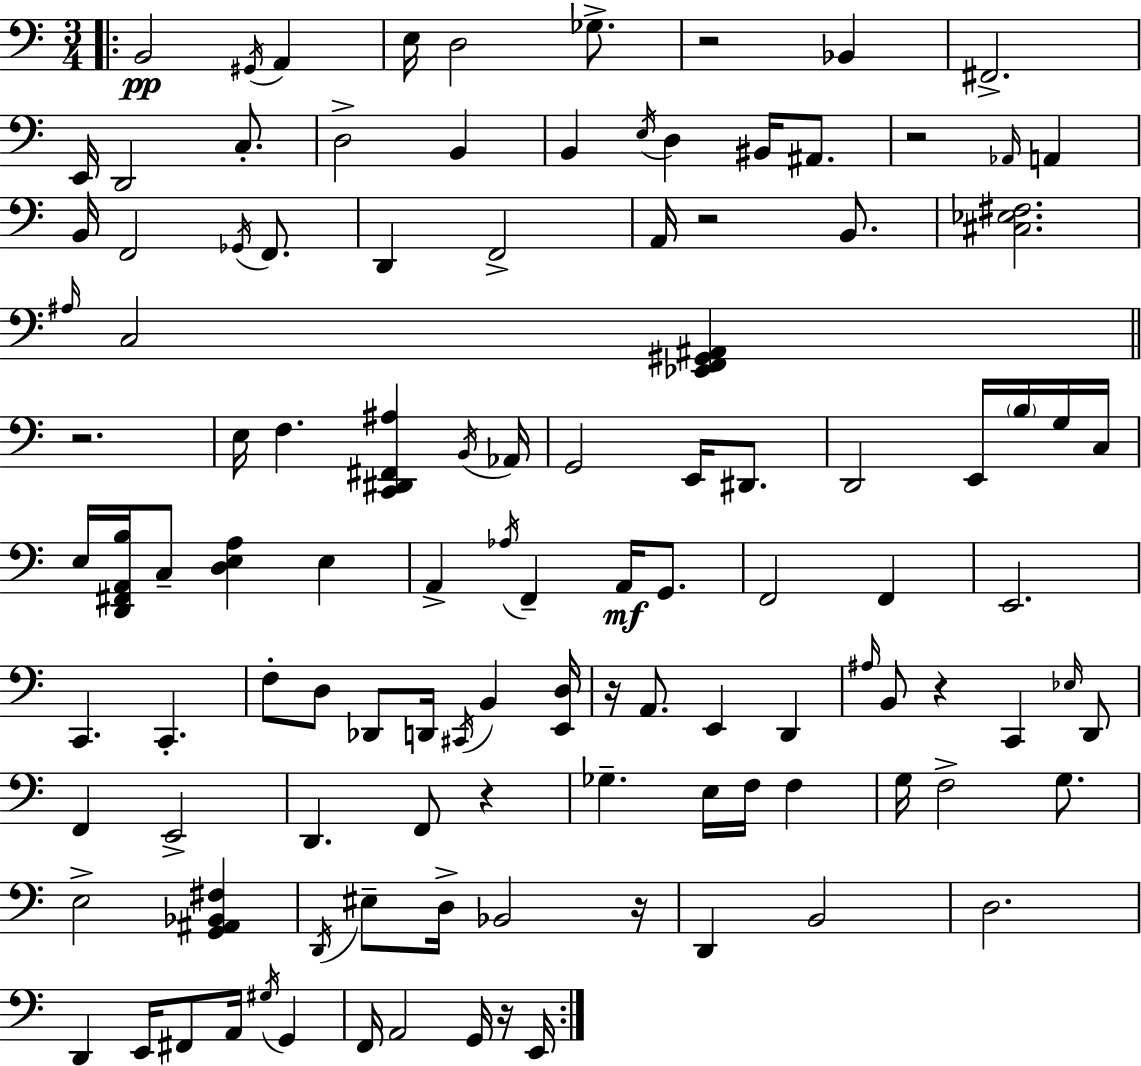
{
  \clef bass
  \numericTimeSignature
  \time 3/4
  \key c \major
  \repeat volta 2 { \bar ".|:" b,2\pp \acciaccatura { gis,16 } a,4 | e16 d2 ges8.-> | r2 bes,4 | fis,2.-> | \break e,16 d,2 c8.-. | d2-> b,4 | b,4 \acciaccatura { e16 } d4 bis,16 ais,8. | r2 \grace { aes,16 } a,4 | \break b,16 f,2 \acciaccatura { ges,16 } f,8. | d,4 f,2-> | a,16 r2 b,8. | <cis ees fis>2. | \break \grace { ais16 } c2 <ees, f, gis, ais,>4 | \bar "||" \break \key c \major r2. | e16 f4. <c, dis, fis, ais>4 \acciaccatura { b,16 } aes,16 | g,2 e,16 dis,8. | d,2 e,16 \parenthesize b16 g16 c16 | \break e16 <d, fis, a, b>16 c8-- <d e a>4 e4 | a,4-> \acciaccatura { aes16 } f,4-- a,16\mf g,8. | f,2 f,4 | e,2. | \break c,4. c,4.-. | f8-. d8 des,8 d,16 \acciaccatura { cis,16 } b,4 <e, d>16 | r16 a,8. e,4 d,4 | \grace { ais16 } b,8 r4 c,4 \grace { ees16 } d,8 | \break f,4 e,2-> | d,4. f,8 r4 | ges4.-- e16 f16 f4 | g16 f2-> g8. | \break e2-> <g, ais, bes, fis>4 | \acciaccatura { d,16 } eis8-- d16-> bes,2 r16 | d,4 b,2 | d2. | \break d,4 e,16 fis,8 a,16 \acciaccatura { gis16 } g,4 | f,16 a,2 g,16 r16 e,16 | }
}